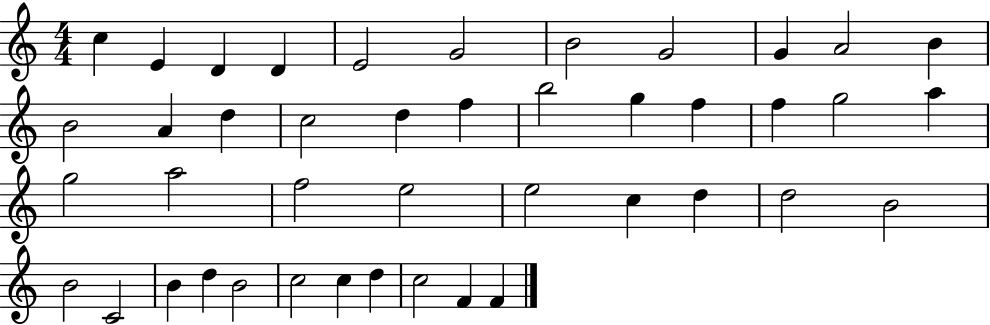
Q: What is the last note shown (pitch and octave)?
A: F4